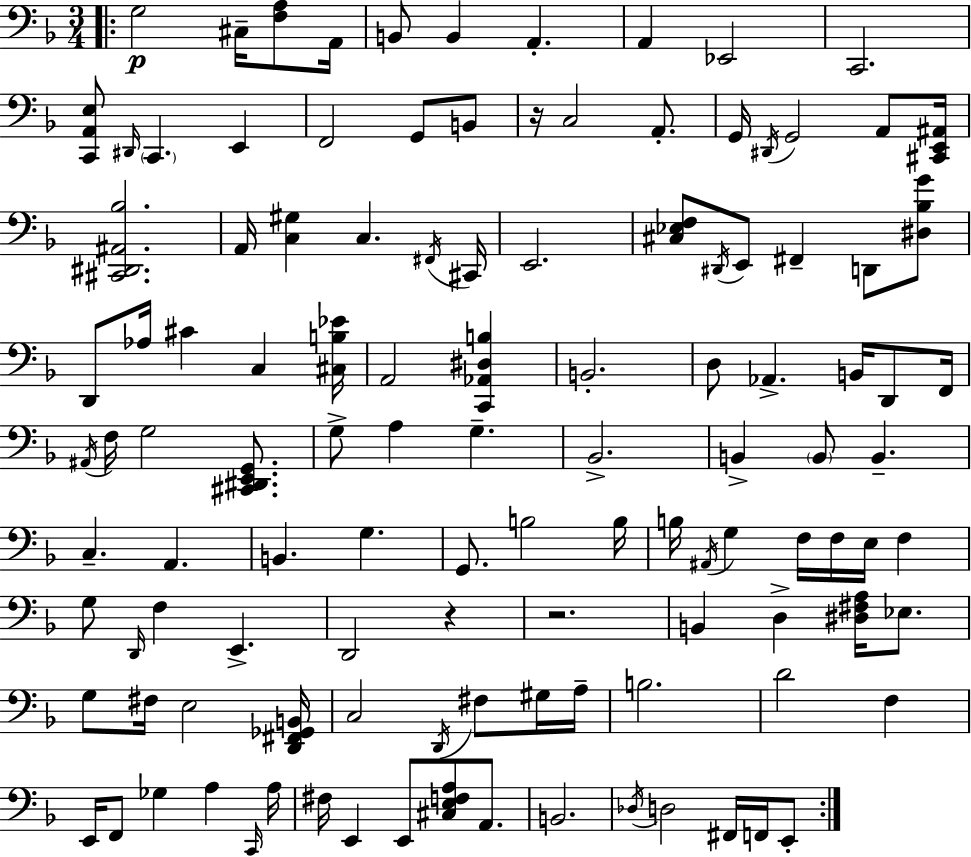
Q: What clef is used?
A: bass